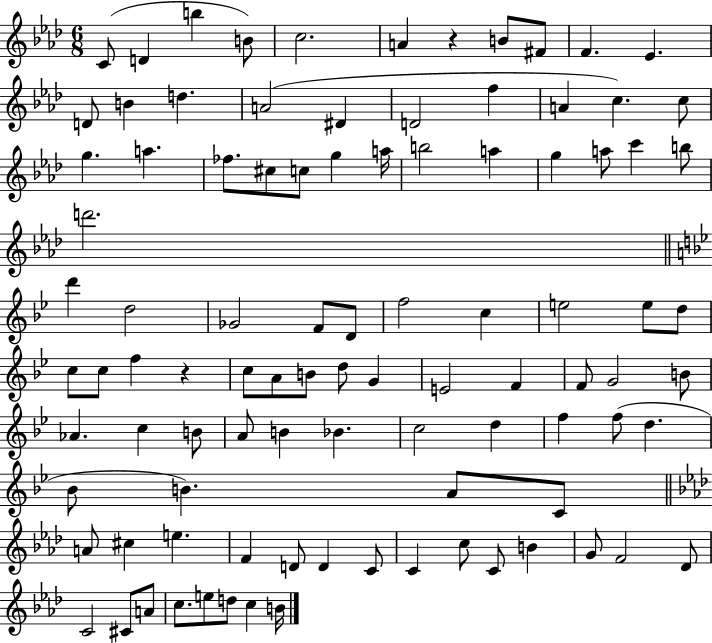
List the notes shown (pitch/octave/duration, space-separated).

C4/e D4/q B5/q B4/e C5/h. A4/q R/q B4/e F#4/e F4/q. Eb4/q. D4/e B4/q D5/q. A4/h D#4/q D4/h F5/q A4/q C5/q. C5/e G5/q. A5/q. Fb5/e. C#5/e C5/e G5/q A5/s B5/h A5/q G5/q A5/e C6/q B5/e D6/h. D6/q D5/h Gb4/h F4/e D4/e F5/h C5/q E5/h E5/e D5/e C5/e C5/e F5/q R/q C5/e A4/e B4/e D5/e G4/q E4/h F4/q F4/e G4/h B4/e Ab4/q. C5/q B4/e A4/e B4/q Bb4/q. C5/h D5/q F5/q F5/e D5/q. Bb4/e B4/q. A4/e C4/e A4/e C#5/q E5/q. F4/q D4/e D4/q C4/e C4/q C5/e C4/e B4/q G4/e F4/h Db4/e C4/h C#4/e A4/e C5/e. E5/e D5/e C5/q B4/s